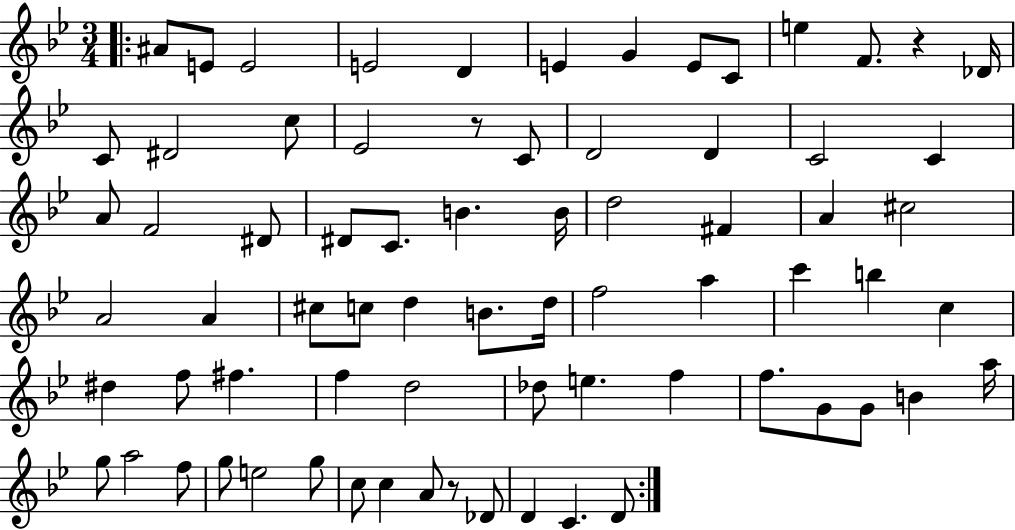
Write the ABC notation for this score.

X:1
T:
M:3/4
L:1/8
K:Bb
|: ^A =E =E4 | =E4 D2 | =E2 G2 =E C | =e2 F3/2 z2 _D/2 |
C ^D4 c | E4 z C | D4 D2 | C4 C2 |
A F4 ^D | ^D C3/2 =B3 =B/2 | d4 ^F2 | A2 ^c4 |
A4 A2 | ^c =c d2 =B3/2 d/2 | f4 a2 | c'2 =b2 c2 |
^d2 f ^f3 | f2 d4 | _d =e3 f2 | f3/2 G G =B2 a/2 |
g a4 f | g =e4 g | c c2 A z _D | D2 C3 D :|